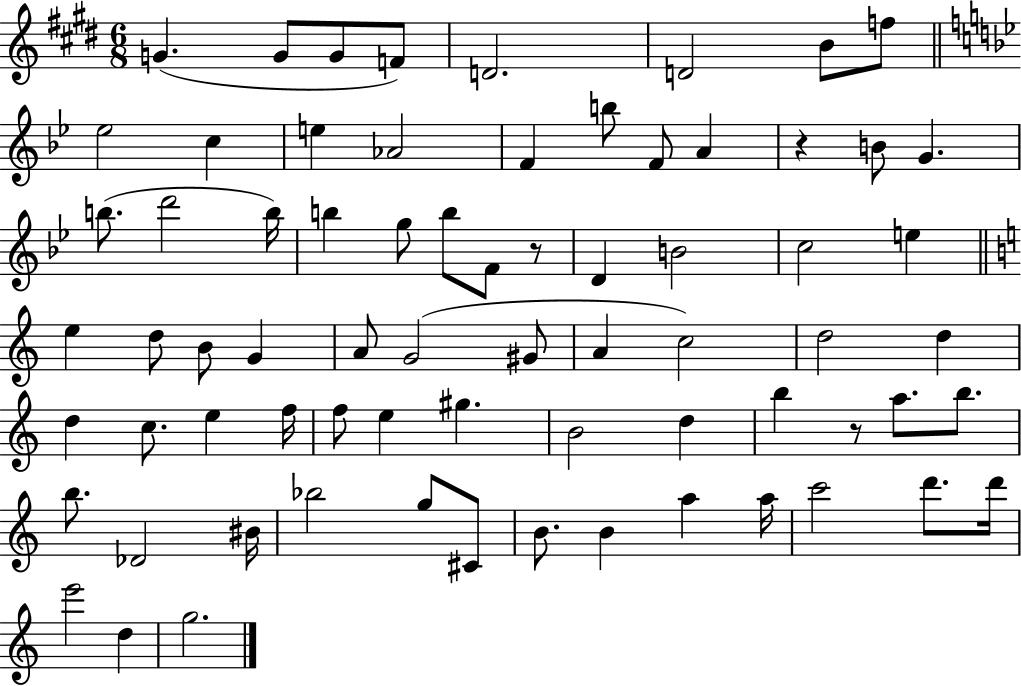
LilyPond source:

{
  \clef treble
  \numericTimeSignature
  \time 6/8
  \key e \major
  g'4.( g'8 g'8 f'8) | d'2. | d'2 b'8 f''8 | \bar "||" \break \key bes \major ees''2 c''4 | e''4 aes'2 | f'4 b''8 f'8 a'4 | r4 b'8 g'4. | \break b''8.( d'''2 b''16) | b''4 g''8 b''8 f'8 r8 | d'4 b'2 | c''2 e''4 | \break \bar "||" \break \key a \minor e''4 d''8 b'8 g'4 | a'8 g'2( gis'8 | a'4 c''2) | d''2 d''4 | \break d''4 c''8. e''4 f''16 | f''8 e''4 gis''4. | b'2 d''4 | b''4 r8 a''8. b''8. | \break b''8. des'2 bis'16 | bes''2 g''8 cis'8 | b'8. b'4 a''4 a''16 | c'''2 d'''8. d'''16 | \break e'''2 d''4 | g''2. | \bar "|."
}